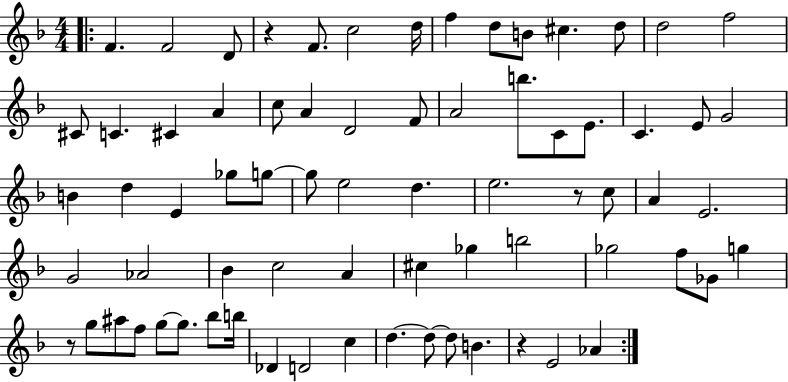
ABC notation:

X:1
T:
M:4/4
L:1/8
K:F
|: F3 F4 D | z2 F3/2 c4 d/2 | f2 d =B ^c3 d | d4 f4 |
^C =C3 ^C2 A2 | c A2 D4 F | A4 =b3/2 C E3/2 | C3 E G4 |
=B2 d2 E2 _g =g- | g e4 d3 | e6 z c | A2 E6 |
G4 _A4 | B2 c4 A2 | ^c2 _g2 =b4 | _g4 f _G =g2 |
z g ^a f g- g3/2 b =b/2 | _D2 =D4 c2 | d3- d- d =B3 | z2 E4 _A2 :|